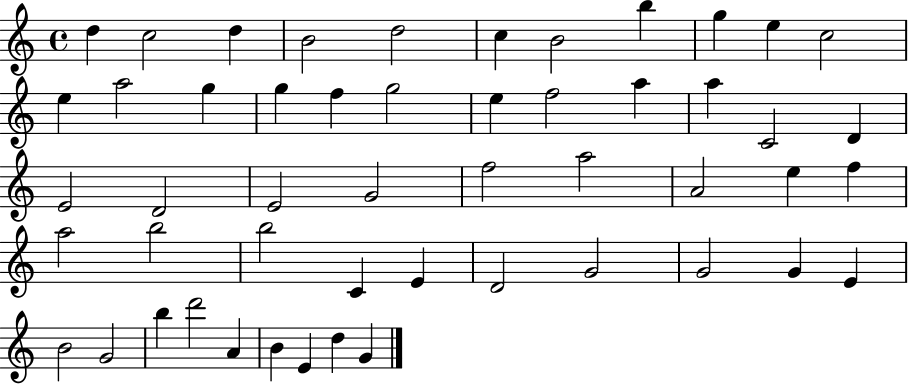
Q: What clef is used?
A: treble